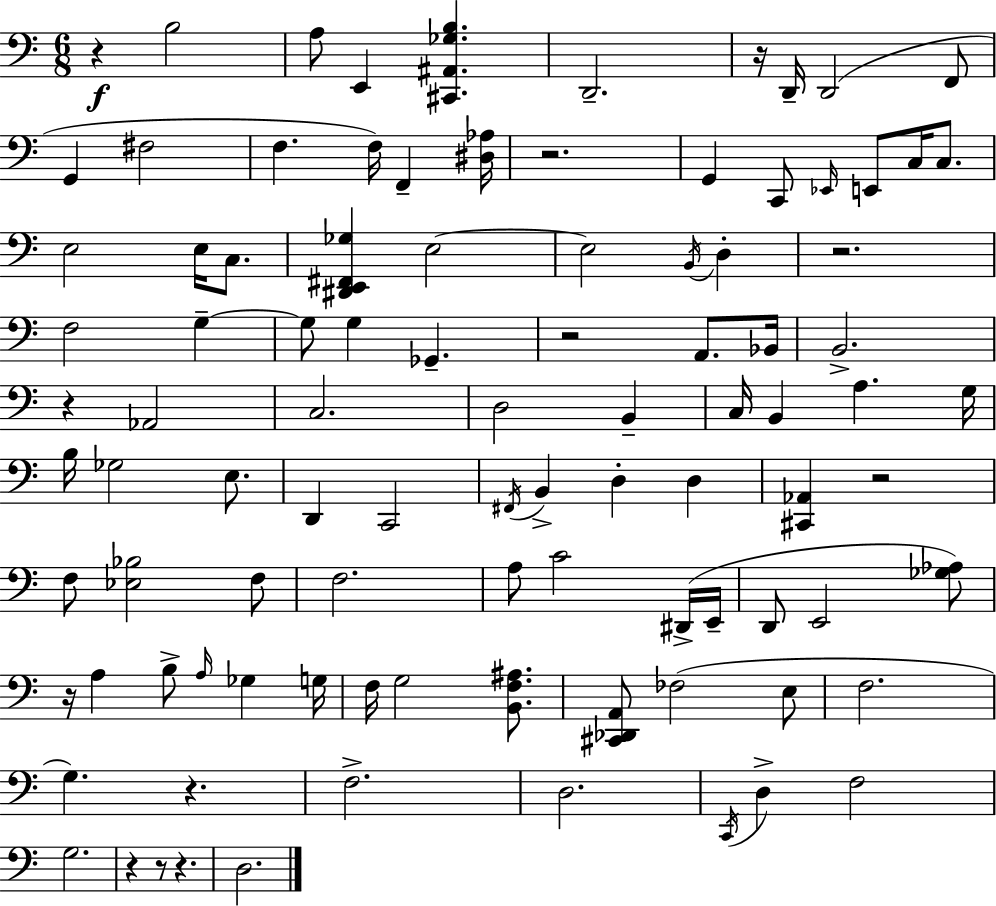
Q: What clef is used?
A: bass